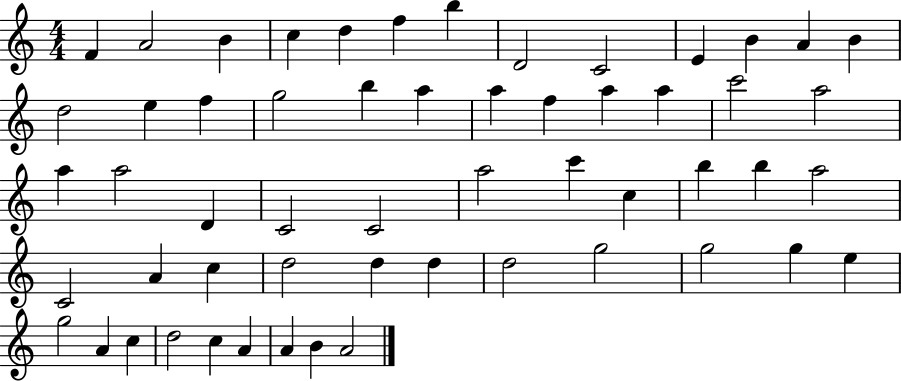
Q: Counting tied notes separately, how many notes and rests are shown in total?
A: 56